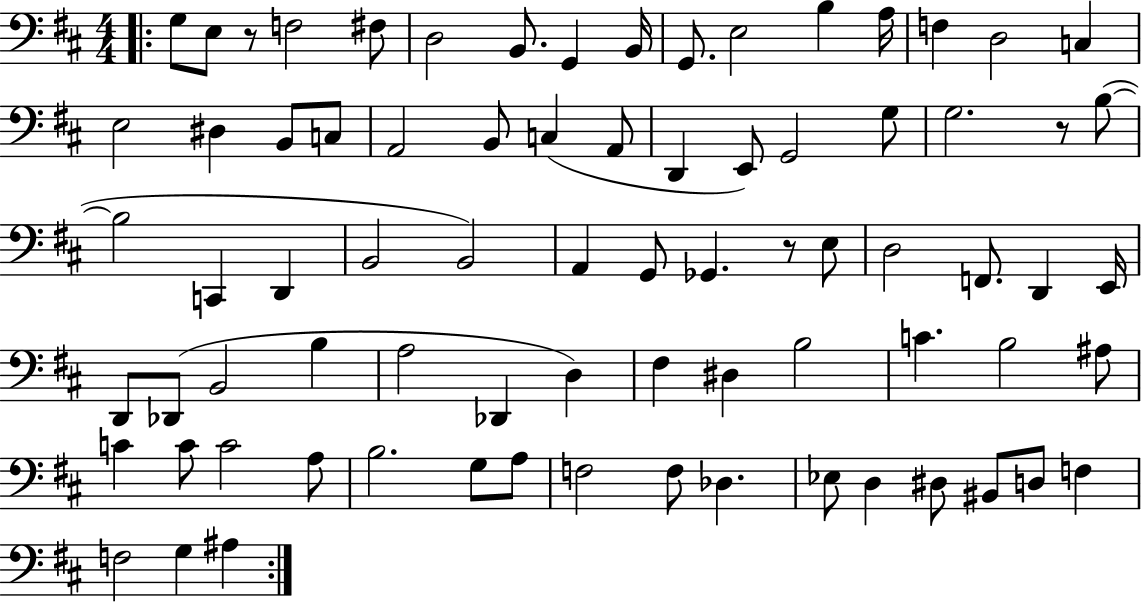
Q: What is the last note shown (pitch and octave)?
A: A#3